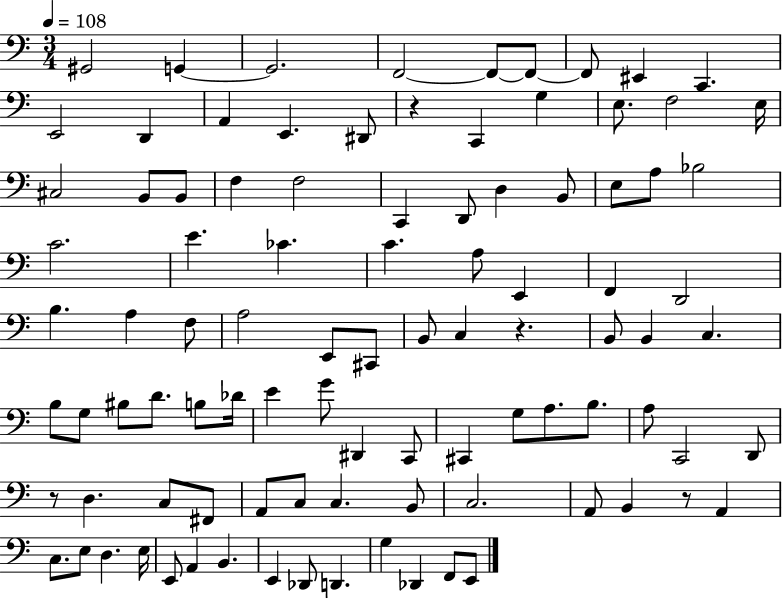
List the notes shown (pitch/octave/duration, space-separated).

G#2/h G2/q G2/h. F2/h F2/e F2/e F2/e E#2/q C2/q. E2/h D2/q A2/q E2/q. D#2/e R/q C2/q G3/q E3/e. F3/h E3/s C#3/h B2/e B2/e F3/q F3/h C2/q D2/e D3/q B2/e E3/e A3/e Bb3/h C4/h. E4/q. Cb4/q. C4/q. A3/e E2/q F2/q D2/h B3/q. A3/q F3/e A3/h E2/e C#2/e B2/e C3/q R/q. B2/e B2/q C3/q. B3/e G3/e B#3/e D4/e. B3/e Db4/s E4/q G4/e D#2/q C2/e C#2/q G3/e A3/e. B3/e. A3/e C2/h D2/e R/e D3/q. C3/e F#2/e A2/e C3/e C3/q. B2/e C3/h. A2/e B2/q R/e A2/q C3/e. E3/e D3/q. E3/s E2/e A2/q B2/q. E2/q Db2/e D2/q. G3/q Db2/q F2/e E2/e